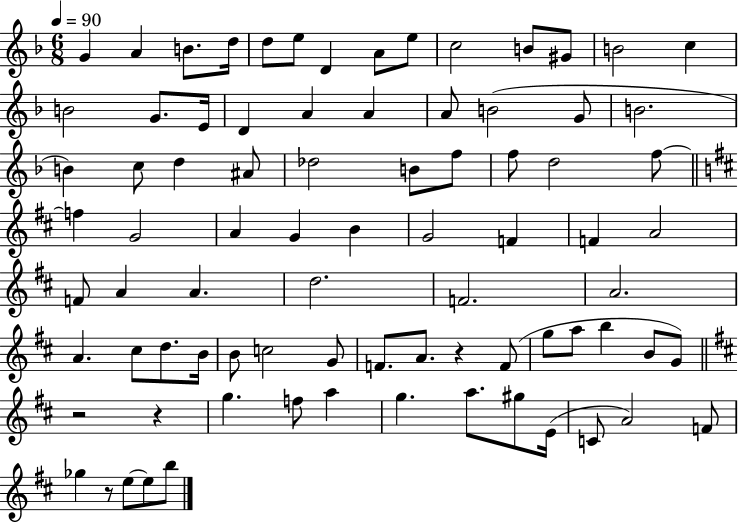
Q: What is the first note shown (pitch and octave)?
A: G4